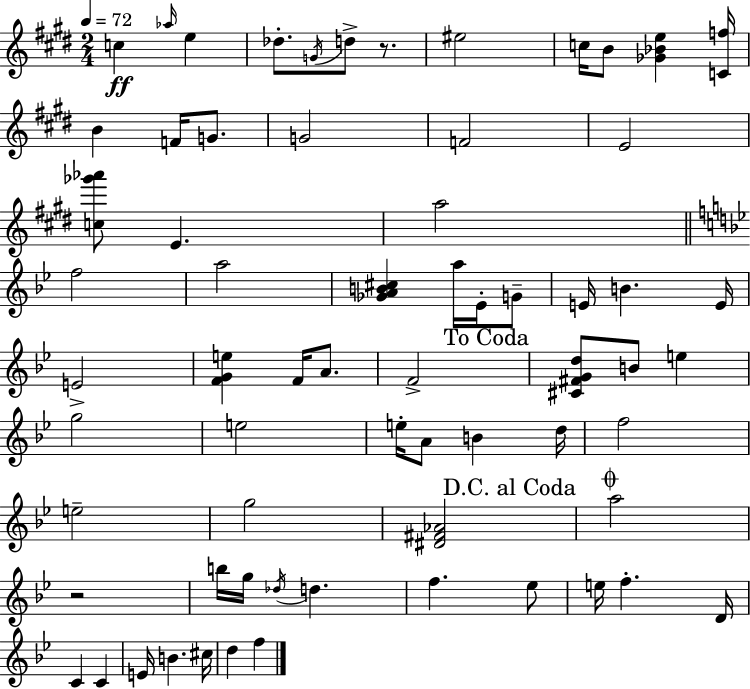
{
  \clef treble
  \numericTimeSignature
  \time 2/4
  \key e \major
  \tempo 4 = 72
  c''4\ff \grace { aes''16 } e''4 | des''8.-. \acciaccatura { g'16 } d''8-> r8. | eis''2 | c''16 b'8 <ges' bes' e''>4 <c' f''>16 | \break b'4 f'16 g'8. | g'2 | f'2 | e'2 | \break <c'' ges''' aes'''>8 e'4. | a''2 | \bar "||" \break \key g \minor f''2 | a''2 | <ges' a' b' cis''>4 a''16 ees'16-. g'8-- | e'16 b'4. e'16 | \break e'2-> | <f' g' e''>4 f'16 a'8. | f'2-> | \once \override Score.RehearsalMark.break-visibility = #begin-of-line-invisible \once \override Score.RehearsalMark.self-alignment-X = #RIGHT \mark "To Coda" <cis' fis' g' d''>8 b'8 e''4 | \break g''2 | e''2 | e''16-. a'8 b'4 d''16 | f''2 | \break e''2-- | g''2 | <dis' fis' aes'>2 | \once \override Score.RehearsalMark.break-visibility = #begin-of-line-invisible \once \override Score.RehearsalMark.self-alignment-X = #RIGHT \mark "D.C. al Coda" <>^\markup { \musicglyph "scripts.coda" } a''2 | \break r2 | b''16 g''16 \acciaccatura { des''16 } d''4. | f''4. ees''8 | e''16 f''4.-. d'16 | \break c'4 c'4 | e'16 b'4. cis''16 | d''4 f''4 | \bar "|."
}